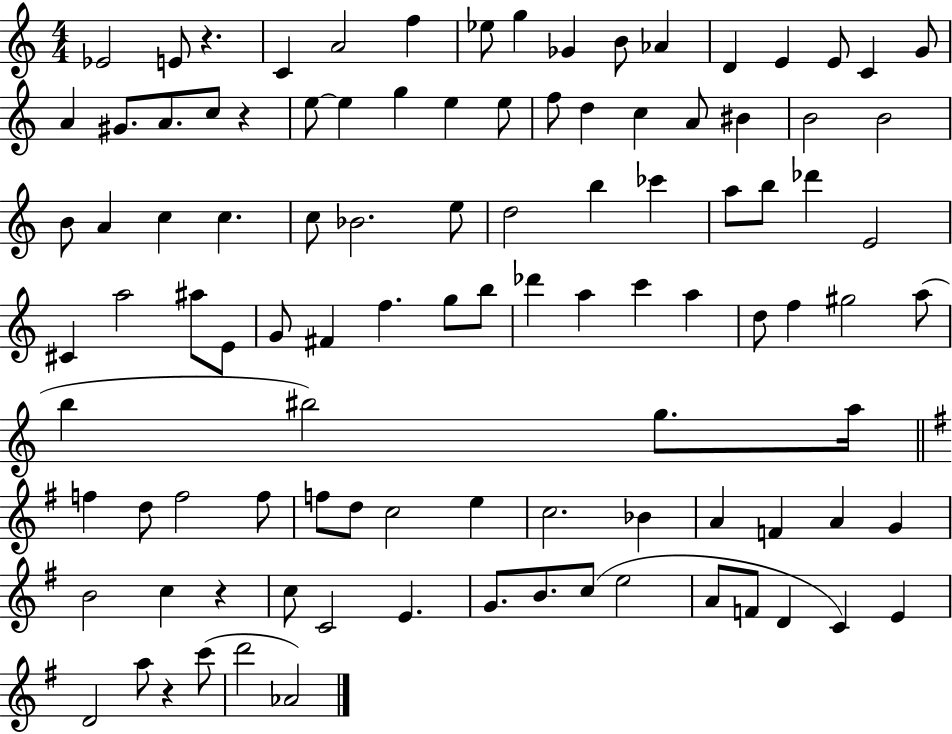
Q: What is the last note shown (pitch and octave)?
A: Ab4